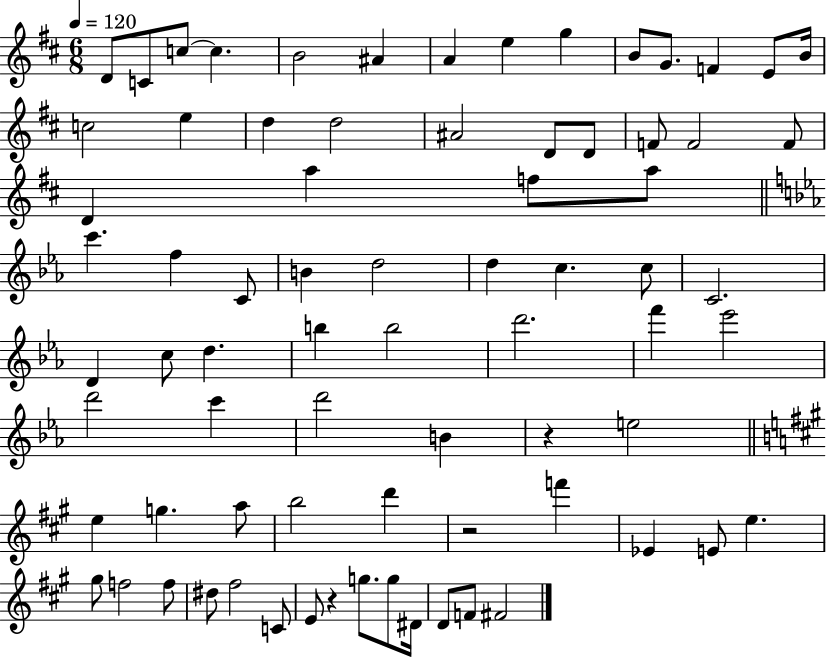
D4/e C4/e C5/e C5/q. B4/h A#4/q A4/q E5/q G5/q B4/e G4/e. F4/q E4/e B4/s C5/h E5/q D5/q D5/h A#4/h D4/e D4/e F4/e F4/h F4/e D4/q A5/q F5/e A5/e C6/q. F5/q C4/e B4/q D5/h D5/q C5/q. C5/e C4/h. D4/q C5/e D5/q. B5/q B5/h D6/h. F6/q Eb6/h D6/h C6/q D6/h B4/q R/q E5/h E5/q G5/q. A5/e B5/h D6/q R/h F6/q Eb4/q E4/e E5/q. G#5/e F5/h F5/e D#5/e F#5/h C4/e E4/e R/q G5/e. G5/e D#4/s D4/e F4/e F#4/h